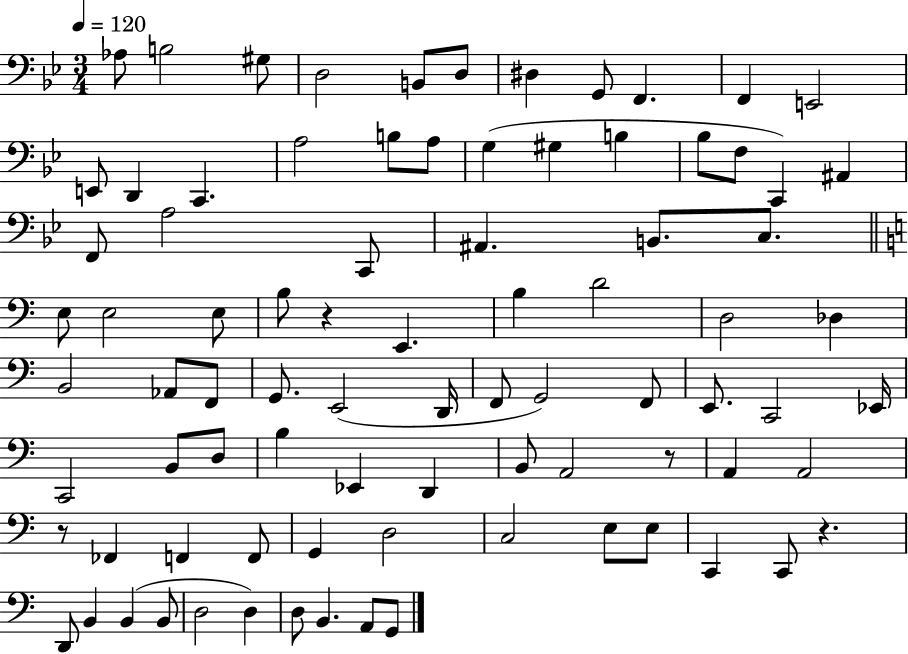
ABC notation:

X:1
T:
M:3/4
L:1/8
Q:1/4=120
K:Bb clef=bass
_A, =B,4 ^G, | D,4 =B,, D, | ^D,2 G,, F,,3 | F,,2 =E,,4 |
=E,, D,,2 C,,3 | A,4 =B, A, | (G,2 ^G,2 =B,2 | B, F, C,,2) ^A,,2 |
F,, A,4 C,, | ^A,,3 =B,,3/2 C,3/2 ||
K:C clef=bass
E, E,4 E, | B, z2 E,,3 | B,2 D4 | D,4 _D,2 |
B,,4 _A,, F,, | G,,3/2 (E,,4 D,,/2 | F,, G,,4) F,, | E,,3/2 C,,4 _E,,/2 |
C,,4 B,, D, | B,2 _E,,2 D,,2 | B,, A,,4 z | A,,2 A,,4 |
z _F,,2 =F,,2 =F,, | G,,2 D,4 | C,4 E, E, | C,,2 C,, z3 |
D,, B,,2 (B,,2 B,, | D,4 D,2) | D, B,,3 A,, G,, |]